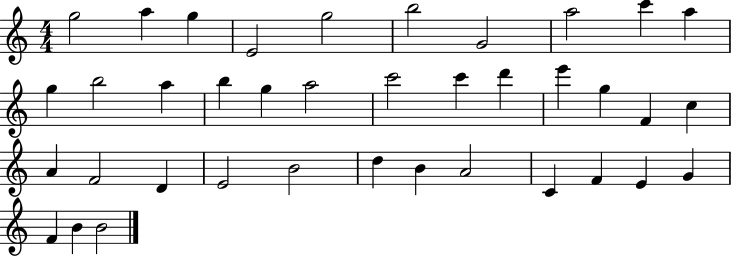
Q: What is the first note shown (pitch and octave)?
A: G5